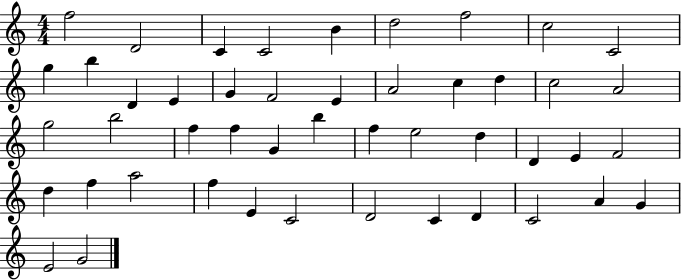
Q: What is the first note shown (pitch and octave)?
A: F5